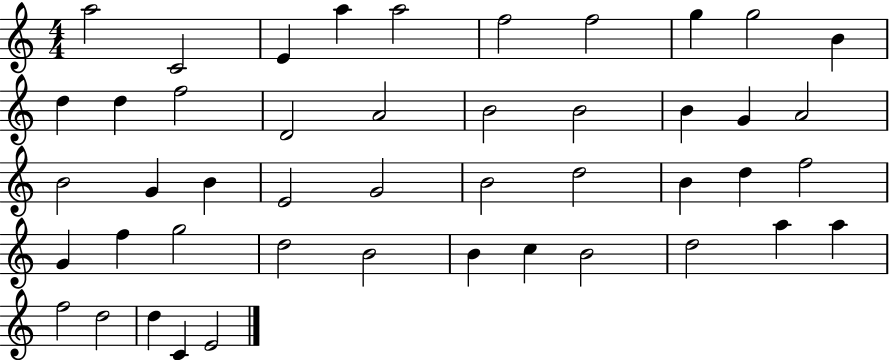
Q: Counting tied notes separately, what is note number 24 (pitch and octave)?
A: E4